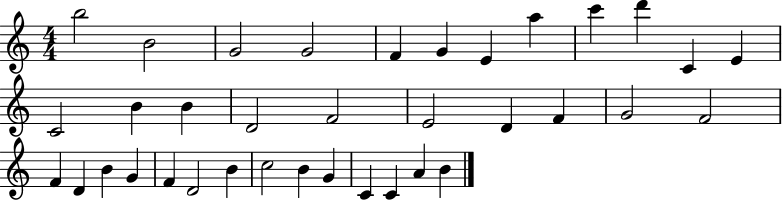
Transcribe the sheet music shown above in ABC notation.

X:1
T:
M:4/4
L:1/8
K:C
b4 B4 | G4 G4 | F2 G2 E2 a2 | c'2 d'2 C2 E2 |
C4 B2 B2 | D4 F4 | E4 D2 F2 | G4 F4 |
F2 D2 B2 G2 | F2 D4 B2 | c4 B2 G2 | C2 C2 A2 B2 |]